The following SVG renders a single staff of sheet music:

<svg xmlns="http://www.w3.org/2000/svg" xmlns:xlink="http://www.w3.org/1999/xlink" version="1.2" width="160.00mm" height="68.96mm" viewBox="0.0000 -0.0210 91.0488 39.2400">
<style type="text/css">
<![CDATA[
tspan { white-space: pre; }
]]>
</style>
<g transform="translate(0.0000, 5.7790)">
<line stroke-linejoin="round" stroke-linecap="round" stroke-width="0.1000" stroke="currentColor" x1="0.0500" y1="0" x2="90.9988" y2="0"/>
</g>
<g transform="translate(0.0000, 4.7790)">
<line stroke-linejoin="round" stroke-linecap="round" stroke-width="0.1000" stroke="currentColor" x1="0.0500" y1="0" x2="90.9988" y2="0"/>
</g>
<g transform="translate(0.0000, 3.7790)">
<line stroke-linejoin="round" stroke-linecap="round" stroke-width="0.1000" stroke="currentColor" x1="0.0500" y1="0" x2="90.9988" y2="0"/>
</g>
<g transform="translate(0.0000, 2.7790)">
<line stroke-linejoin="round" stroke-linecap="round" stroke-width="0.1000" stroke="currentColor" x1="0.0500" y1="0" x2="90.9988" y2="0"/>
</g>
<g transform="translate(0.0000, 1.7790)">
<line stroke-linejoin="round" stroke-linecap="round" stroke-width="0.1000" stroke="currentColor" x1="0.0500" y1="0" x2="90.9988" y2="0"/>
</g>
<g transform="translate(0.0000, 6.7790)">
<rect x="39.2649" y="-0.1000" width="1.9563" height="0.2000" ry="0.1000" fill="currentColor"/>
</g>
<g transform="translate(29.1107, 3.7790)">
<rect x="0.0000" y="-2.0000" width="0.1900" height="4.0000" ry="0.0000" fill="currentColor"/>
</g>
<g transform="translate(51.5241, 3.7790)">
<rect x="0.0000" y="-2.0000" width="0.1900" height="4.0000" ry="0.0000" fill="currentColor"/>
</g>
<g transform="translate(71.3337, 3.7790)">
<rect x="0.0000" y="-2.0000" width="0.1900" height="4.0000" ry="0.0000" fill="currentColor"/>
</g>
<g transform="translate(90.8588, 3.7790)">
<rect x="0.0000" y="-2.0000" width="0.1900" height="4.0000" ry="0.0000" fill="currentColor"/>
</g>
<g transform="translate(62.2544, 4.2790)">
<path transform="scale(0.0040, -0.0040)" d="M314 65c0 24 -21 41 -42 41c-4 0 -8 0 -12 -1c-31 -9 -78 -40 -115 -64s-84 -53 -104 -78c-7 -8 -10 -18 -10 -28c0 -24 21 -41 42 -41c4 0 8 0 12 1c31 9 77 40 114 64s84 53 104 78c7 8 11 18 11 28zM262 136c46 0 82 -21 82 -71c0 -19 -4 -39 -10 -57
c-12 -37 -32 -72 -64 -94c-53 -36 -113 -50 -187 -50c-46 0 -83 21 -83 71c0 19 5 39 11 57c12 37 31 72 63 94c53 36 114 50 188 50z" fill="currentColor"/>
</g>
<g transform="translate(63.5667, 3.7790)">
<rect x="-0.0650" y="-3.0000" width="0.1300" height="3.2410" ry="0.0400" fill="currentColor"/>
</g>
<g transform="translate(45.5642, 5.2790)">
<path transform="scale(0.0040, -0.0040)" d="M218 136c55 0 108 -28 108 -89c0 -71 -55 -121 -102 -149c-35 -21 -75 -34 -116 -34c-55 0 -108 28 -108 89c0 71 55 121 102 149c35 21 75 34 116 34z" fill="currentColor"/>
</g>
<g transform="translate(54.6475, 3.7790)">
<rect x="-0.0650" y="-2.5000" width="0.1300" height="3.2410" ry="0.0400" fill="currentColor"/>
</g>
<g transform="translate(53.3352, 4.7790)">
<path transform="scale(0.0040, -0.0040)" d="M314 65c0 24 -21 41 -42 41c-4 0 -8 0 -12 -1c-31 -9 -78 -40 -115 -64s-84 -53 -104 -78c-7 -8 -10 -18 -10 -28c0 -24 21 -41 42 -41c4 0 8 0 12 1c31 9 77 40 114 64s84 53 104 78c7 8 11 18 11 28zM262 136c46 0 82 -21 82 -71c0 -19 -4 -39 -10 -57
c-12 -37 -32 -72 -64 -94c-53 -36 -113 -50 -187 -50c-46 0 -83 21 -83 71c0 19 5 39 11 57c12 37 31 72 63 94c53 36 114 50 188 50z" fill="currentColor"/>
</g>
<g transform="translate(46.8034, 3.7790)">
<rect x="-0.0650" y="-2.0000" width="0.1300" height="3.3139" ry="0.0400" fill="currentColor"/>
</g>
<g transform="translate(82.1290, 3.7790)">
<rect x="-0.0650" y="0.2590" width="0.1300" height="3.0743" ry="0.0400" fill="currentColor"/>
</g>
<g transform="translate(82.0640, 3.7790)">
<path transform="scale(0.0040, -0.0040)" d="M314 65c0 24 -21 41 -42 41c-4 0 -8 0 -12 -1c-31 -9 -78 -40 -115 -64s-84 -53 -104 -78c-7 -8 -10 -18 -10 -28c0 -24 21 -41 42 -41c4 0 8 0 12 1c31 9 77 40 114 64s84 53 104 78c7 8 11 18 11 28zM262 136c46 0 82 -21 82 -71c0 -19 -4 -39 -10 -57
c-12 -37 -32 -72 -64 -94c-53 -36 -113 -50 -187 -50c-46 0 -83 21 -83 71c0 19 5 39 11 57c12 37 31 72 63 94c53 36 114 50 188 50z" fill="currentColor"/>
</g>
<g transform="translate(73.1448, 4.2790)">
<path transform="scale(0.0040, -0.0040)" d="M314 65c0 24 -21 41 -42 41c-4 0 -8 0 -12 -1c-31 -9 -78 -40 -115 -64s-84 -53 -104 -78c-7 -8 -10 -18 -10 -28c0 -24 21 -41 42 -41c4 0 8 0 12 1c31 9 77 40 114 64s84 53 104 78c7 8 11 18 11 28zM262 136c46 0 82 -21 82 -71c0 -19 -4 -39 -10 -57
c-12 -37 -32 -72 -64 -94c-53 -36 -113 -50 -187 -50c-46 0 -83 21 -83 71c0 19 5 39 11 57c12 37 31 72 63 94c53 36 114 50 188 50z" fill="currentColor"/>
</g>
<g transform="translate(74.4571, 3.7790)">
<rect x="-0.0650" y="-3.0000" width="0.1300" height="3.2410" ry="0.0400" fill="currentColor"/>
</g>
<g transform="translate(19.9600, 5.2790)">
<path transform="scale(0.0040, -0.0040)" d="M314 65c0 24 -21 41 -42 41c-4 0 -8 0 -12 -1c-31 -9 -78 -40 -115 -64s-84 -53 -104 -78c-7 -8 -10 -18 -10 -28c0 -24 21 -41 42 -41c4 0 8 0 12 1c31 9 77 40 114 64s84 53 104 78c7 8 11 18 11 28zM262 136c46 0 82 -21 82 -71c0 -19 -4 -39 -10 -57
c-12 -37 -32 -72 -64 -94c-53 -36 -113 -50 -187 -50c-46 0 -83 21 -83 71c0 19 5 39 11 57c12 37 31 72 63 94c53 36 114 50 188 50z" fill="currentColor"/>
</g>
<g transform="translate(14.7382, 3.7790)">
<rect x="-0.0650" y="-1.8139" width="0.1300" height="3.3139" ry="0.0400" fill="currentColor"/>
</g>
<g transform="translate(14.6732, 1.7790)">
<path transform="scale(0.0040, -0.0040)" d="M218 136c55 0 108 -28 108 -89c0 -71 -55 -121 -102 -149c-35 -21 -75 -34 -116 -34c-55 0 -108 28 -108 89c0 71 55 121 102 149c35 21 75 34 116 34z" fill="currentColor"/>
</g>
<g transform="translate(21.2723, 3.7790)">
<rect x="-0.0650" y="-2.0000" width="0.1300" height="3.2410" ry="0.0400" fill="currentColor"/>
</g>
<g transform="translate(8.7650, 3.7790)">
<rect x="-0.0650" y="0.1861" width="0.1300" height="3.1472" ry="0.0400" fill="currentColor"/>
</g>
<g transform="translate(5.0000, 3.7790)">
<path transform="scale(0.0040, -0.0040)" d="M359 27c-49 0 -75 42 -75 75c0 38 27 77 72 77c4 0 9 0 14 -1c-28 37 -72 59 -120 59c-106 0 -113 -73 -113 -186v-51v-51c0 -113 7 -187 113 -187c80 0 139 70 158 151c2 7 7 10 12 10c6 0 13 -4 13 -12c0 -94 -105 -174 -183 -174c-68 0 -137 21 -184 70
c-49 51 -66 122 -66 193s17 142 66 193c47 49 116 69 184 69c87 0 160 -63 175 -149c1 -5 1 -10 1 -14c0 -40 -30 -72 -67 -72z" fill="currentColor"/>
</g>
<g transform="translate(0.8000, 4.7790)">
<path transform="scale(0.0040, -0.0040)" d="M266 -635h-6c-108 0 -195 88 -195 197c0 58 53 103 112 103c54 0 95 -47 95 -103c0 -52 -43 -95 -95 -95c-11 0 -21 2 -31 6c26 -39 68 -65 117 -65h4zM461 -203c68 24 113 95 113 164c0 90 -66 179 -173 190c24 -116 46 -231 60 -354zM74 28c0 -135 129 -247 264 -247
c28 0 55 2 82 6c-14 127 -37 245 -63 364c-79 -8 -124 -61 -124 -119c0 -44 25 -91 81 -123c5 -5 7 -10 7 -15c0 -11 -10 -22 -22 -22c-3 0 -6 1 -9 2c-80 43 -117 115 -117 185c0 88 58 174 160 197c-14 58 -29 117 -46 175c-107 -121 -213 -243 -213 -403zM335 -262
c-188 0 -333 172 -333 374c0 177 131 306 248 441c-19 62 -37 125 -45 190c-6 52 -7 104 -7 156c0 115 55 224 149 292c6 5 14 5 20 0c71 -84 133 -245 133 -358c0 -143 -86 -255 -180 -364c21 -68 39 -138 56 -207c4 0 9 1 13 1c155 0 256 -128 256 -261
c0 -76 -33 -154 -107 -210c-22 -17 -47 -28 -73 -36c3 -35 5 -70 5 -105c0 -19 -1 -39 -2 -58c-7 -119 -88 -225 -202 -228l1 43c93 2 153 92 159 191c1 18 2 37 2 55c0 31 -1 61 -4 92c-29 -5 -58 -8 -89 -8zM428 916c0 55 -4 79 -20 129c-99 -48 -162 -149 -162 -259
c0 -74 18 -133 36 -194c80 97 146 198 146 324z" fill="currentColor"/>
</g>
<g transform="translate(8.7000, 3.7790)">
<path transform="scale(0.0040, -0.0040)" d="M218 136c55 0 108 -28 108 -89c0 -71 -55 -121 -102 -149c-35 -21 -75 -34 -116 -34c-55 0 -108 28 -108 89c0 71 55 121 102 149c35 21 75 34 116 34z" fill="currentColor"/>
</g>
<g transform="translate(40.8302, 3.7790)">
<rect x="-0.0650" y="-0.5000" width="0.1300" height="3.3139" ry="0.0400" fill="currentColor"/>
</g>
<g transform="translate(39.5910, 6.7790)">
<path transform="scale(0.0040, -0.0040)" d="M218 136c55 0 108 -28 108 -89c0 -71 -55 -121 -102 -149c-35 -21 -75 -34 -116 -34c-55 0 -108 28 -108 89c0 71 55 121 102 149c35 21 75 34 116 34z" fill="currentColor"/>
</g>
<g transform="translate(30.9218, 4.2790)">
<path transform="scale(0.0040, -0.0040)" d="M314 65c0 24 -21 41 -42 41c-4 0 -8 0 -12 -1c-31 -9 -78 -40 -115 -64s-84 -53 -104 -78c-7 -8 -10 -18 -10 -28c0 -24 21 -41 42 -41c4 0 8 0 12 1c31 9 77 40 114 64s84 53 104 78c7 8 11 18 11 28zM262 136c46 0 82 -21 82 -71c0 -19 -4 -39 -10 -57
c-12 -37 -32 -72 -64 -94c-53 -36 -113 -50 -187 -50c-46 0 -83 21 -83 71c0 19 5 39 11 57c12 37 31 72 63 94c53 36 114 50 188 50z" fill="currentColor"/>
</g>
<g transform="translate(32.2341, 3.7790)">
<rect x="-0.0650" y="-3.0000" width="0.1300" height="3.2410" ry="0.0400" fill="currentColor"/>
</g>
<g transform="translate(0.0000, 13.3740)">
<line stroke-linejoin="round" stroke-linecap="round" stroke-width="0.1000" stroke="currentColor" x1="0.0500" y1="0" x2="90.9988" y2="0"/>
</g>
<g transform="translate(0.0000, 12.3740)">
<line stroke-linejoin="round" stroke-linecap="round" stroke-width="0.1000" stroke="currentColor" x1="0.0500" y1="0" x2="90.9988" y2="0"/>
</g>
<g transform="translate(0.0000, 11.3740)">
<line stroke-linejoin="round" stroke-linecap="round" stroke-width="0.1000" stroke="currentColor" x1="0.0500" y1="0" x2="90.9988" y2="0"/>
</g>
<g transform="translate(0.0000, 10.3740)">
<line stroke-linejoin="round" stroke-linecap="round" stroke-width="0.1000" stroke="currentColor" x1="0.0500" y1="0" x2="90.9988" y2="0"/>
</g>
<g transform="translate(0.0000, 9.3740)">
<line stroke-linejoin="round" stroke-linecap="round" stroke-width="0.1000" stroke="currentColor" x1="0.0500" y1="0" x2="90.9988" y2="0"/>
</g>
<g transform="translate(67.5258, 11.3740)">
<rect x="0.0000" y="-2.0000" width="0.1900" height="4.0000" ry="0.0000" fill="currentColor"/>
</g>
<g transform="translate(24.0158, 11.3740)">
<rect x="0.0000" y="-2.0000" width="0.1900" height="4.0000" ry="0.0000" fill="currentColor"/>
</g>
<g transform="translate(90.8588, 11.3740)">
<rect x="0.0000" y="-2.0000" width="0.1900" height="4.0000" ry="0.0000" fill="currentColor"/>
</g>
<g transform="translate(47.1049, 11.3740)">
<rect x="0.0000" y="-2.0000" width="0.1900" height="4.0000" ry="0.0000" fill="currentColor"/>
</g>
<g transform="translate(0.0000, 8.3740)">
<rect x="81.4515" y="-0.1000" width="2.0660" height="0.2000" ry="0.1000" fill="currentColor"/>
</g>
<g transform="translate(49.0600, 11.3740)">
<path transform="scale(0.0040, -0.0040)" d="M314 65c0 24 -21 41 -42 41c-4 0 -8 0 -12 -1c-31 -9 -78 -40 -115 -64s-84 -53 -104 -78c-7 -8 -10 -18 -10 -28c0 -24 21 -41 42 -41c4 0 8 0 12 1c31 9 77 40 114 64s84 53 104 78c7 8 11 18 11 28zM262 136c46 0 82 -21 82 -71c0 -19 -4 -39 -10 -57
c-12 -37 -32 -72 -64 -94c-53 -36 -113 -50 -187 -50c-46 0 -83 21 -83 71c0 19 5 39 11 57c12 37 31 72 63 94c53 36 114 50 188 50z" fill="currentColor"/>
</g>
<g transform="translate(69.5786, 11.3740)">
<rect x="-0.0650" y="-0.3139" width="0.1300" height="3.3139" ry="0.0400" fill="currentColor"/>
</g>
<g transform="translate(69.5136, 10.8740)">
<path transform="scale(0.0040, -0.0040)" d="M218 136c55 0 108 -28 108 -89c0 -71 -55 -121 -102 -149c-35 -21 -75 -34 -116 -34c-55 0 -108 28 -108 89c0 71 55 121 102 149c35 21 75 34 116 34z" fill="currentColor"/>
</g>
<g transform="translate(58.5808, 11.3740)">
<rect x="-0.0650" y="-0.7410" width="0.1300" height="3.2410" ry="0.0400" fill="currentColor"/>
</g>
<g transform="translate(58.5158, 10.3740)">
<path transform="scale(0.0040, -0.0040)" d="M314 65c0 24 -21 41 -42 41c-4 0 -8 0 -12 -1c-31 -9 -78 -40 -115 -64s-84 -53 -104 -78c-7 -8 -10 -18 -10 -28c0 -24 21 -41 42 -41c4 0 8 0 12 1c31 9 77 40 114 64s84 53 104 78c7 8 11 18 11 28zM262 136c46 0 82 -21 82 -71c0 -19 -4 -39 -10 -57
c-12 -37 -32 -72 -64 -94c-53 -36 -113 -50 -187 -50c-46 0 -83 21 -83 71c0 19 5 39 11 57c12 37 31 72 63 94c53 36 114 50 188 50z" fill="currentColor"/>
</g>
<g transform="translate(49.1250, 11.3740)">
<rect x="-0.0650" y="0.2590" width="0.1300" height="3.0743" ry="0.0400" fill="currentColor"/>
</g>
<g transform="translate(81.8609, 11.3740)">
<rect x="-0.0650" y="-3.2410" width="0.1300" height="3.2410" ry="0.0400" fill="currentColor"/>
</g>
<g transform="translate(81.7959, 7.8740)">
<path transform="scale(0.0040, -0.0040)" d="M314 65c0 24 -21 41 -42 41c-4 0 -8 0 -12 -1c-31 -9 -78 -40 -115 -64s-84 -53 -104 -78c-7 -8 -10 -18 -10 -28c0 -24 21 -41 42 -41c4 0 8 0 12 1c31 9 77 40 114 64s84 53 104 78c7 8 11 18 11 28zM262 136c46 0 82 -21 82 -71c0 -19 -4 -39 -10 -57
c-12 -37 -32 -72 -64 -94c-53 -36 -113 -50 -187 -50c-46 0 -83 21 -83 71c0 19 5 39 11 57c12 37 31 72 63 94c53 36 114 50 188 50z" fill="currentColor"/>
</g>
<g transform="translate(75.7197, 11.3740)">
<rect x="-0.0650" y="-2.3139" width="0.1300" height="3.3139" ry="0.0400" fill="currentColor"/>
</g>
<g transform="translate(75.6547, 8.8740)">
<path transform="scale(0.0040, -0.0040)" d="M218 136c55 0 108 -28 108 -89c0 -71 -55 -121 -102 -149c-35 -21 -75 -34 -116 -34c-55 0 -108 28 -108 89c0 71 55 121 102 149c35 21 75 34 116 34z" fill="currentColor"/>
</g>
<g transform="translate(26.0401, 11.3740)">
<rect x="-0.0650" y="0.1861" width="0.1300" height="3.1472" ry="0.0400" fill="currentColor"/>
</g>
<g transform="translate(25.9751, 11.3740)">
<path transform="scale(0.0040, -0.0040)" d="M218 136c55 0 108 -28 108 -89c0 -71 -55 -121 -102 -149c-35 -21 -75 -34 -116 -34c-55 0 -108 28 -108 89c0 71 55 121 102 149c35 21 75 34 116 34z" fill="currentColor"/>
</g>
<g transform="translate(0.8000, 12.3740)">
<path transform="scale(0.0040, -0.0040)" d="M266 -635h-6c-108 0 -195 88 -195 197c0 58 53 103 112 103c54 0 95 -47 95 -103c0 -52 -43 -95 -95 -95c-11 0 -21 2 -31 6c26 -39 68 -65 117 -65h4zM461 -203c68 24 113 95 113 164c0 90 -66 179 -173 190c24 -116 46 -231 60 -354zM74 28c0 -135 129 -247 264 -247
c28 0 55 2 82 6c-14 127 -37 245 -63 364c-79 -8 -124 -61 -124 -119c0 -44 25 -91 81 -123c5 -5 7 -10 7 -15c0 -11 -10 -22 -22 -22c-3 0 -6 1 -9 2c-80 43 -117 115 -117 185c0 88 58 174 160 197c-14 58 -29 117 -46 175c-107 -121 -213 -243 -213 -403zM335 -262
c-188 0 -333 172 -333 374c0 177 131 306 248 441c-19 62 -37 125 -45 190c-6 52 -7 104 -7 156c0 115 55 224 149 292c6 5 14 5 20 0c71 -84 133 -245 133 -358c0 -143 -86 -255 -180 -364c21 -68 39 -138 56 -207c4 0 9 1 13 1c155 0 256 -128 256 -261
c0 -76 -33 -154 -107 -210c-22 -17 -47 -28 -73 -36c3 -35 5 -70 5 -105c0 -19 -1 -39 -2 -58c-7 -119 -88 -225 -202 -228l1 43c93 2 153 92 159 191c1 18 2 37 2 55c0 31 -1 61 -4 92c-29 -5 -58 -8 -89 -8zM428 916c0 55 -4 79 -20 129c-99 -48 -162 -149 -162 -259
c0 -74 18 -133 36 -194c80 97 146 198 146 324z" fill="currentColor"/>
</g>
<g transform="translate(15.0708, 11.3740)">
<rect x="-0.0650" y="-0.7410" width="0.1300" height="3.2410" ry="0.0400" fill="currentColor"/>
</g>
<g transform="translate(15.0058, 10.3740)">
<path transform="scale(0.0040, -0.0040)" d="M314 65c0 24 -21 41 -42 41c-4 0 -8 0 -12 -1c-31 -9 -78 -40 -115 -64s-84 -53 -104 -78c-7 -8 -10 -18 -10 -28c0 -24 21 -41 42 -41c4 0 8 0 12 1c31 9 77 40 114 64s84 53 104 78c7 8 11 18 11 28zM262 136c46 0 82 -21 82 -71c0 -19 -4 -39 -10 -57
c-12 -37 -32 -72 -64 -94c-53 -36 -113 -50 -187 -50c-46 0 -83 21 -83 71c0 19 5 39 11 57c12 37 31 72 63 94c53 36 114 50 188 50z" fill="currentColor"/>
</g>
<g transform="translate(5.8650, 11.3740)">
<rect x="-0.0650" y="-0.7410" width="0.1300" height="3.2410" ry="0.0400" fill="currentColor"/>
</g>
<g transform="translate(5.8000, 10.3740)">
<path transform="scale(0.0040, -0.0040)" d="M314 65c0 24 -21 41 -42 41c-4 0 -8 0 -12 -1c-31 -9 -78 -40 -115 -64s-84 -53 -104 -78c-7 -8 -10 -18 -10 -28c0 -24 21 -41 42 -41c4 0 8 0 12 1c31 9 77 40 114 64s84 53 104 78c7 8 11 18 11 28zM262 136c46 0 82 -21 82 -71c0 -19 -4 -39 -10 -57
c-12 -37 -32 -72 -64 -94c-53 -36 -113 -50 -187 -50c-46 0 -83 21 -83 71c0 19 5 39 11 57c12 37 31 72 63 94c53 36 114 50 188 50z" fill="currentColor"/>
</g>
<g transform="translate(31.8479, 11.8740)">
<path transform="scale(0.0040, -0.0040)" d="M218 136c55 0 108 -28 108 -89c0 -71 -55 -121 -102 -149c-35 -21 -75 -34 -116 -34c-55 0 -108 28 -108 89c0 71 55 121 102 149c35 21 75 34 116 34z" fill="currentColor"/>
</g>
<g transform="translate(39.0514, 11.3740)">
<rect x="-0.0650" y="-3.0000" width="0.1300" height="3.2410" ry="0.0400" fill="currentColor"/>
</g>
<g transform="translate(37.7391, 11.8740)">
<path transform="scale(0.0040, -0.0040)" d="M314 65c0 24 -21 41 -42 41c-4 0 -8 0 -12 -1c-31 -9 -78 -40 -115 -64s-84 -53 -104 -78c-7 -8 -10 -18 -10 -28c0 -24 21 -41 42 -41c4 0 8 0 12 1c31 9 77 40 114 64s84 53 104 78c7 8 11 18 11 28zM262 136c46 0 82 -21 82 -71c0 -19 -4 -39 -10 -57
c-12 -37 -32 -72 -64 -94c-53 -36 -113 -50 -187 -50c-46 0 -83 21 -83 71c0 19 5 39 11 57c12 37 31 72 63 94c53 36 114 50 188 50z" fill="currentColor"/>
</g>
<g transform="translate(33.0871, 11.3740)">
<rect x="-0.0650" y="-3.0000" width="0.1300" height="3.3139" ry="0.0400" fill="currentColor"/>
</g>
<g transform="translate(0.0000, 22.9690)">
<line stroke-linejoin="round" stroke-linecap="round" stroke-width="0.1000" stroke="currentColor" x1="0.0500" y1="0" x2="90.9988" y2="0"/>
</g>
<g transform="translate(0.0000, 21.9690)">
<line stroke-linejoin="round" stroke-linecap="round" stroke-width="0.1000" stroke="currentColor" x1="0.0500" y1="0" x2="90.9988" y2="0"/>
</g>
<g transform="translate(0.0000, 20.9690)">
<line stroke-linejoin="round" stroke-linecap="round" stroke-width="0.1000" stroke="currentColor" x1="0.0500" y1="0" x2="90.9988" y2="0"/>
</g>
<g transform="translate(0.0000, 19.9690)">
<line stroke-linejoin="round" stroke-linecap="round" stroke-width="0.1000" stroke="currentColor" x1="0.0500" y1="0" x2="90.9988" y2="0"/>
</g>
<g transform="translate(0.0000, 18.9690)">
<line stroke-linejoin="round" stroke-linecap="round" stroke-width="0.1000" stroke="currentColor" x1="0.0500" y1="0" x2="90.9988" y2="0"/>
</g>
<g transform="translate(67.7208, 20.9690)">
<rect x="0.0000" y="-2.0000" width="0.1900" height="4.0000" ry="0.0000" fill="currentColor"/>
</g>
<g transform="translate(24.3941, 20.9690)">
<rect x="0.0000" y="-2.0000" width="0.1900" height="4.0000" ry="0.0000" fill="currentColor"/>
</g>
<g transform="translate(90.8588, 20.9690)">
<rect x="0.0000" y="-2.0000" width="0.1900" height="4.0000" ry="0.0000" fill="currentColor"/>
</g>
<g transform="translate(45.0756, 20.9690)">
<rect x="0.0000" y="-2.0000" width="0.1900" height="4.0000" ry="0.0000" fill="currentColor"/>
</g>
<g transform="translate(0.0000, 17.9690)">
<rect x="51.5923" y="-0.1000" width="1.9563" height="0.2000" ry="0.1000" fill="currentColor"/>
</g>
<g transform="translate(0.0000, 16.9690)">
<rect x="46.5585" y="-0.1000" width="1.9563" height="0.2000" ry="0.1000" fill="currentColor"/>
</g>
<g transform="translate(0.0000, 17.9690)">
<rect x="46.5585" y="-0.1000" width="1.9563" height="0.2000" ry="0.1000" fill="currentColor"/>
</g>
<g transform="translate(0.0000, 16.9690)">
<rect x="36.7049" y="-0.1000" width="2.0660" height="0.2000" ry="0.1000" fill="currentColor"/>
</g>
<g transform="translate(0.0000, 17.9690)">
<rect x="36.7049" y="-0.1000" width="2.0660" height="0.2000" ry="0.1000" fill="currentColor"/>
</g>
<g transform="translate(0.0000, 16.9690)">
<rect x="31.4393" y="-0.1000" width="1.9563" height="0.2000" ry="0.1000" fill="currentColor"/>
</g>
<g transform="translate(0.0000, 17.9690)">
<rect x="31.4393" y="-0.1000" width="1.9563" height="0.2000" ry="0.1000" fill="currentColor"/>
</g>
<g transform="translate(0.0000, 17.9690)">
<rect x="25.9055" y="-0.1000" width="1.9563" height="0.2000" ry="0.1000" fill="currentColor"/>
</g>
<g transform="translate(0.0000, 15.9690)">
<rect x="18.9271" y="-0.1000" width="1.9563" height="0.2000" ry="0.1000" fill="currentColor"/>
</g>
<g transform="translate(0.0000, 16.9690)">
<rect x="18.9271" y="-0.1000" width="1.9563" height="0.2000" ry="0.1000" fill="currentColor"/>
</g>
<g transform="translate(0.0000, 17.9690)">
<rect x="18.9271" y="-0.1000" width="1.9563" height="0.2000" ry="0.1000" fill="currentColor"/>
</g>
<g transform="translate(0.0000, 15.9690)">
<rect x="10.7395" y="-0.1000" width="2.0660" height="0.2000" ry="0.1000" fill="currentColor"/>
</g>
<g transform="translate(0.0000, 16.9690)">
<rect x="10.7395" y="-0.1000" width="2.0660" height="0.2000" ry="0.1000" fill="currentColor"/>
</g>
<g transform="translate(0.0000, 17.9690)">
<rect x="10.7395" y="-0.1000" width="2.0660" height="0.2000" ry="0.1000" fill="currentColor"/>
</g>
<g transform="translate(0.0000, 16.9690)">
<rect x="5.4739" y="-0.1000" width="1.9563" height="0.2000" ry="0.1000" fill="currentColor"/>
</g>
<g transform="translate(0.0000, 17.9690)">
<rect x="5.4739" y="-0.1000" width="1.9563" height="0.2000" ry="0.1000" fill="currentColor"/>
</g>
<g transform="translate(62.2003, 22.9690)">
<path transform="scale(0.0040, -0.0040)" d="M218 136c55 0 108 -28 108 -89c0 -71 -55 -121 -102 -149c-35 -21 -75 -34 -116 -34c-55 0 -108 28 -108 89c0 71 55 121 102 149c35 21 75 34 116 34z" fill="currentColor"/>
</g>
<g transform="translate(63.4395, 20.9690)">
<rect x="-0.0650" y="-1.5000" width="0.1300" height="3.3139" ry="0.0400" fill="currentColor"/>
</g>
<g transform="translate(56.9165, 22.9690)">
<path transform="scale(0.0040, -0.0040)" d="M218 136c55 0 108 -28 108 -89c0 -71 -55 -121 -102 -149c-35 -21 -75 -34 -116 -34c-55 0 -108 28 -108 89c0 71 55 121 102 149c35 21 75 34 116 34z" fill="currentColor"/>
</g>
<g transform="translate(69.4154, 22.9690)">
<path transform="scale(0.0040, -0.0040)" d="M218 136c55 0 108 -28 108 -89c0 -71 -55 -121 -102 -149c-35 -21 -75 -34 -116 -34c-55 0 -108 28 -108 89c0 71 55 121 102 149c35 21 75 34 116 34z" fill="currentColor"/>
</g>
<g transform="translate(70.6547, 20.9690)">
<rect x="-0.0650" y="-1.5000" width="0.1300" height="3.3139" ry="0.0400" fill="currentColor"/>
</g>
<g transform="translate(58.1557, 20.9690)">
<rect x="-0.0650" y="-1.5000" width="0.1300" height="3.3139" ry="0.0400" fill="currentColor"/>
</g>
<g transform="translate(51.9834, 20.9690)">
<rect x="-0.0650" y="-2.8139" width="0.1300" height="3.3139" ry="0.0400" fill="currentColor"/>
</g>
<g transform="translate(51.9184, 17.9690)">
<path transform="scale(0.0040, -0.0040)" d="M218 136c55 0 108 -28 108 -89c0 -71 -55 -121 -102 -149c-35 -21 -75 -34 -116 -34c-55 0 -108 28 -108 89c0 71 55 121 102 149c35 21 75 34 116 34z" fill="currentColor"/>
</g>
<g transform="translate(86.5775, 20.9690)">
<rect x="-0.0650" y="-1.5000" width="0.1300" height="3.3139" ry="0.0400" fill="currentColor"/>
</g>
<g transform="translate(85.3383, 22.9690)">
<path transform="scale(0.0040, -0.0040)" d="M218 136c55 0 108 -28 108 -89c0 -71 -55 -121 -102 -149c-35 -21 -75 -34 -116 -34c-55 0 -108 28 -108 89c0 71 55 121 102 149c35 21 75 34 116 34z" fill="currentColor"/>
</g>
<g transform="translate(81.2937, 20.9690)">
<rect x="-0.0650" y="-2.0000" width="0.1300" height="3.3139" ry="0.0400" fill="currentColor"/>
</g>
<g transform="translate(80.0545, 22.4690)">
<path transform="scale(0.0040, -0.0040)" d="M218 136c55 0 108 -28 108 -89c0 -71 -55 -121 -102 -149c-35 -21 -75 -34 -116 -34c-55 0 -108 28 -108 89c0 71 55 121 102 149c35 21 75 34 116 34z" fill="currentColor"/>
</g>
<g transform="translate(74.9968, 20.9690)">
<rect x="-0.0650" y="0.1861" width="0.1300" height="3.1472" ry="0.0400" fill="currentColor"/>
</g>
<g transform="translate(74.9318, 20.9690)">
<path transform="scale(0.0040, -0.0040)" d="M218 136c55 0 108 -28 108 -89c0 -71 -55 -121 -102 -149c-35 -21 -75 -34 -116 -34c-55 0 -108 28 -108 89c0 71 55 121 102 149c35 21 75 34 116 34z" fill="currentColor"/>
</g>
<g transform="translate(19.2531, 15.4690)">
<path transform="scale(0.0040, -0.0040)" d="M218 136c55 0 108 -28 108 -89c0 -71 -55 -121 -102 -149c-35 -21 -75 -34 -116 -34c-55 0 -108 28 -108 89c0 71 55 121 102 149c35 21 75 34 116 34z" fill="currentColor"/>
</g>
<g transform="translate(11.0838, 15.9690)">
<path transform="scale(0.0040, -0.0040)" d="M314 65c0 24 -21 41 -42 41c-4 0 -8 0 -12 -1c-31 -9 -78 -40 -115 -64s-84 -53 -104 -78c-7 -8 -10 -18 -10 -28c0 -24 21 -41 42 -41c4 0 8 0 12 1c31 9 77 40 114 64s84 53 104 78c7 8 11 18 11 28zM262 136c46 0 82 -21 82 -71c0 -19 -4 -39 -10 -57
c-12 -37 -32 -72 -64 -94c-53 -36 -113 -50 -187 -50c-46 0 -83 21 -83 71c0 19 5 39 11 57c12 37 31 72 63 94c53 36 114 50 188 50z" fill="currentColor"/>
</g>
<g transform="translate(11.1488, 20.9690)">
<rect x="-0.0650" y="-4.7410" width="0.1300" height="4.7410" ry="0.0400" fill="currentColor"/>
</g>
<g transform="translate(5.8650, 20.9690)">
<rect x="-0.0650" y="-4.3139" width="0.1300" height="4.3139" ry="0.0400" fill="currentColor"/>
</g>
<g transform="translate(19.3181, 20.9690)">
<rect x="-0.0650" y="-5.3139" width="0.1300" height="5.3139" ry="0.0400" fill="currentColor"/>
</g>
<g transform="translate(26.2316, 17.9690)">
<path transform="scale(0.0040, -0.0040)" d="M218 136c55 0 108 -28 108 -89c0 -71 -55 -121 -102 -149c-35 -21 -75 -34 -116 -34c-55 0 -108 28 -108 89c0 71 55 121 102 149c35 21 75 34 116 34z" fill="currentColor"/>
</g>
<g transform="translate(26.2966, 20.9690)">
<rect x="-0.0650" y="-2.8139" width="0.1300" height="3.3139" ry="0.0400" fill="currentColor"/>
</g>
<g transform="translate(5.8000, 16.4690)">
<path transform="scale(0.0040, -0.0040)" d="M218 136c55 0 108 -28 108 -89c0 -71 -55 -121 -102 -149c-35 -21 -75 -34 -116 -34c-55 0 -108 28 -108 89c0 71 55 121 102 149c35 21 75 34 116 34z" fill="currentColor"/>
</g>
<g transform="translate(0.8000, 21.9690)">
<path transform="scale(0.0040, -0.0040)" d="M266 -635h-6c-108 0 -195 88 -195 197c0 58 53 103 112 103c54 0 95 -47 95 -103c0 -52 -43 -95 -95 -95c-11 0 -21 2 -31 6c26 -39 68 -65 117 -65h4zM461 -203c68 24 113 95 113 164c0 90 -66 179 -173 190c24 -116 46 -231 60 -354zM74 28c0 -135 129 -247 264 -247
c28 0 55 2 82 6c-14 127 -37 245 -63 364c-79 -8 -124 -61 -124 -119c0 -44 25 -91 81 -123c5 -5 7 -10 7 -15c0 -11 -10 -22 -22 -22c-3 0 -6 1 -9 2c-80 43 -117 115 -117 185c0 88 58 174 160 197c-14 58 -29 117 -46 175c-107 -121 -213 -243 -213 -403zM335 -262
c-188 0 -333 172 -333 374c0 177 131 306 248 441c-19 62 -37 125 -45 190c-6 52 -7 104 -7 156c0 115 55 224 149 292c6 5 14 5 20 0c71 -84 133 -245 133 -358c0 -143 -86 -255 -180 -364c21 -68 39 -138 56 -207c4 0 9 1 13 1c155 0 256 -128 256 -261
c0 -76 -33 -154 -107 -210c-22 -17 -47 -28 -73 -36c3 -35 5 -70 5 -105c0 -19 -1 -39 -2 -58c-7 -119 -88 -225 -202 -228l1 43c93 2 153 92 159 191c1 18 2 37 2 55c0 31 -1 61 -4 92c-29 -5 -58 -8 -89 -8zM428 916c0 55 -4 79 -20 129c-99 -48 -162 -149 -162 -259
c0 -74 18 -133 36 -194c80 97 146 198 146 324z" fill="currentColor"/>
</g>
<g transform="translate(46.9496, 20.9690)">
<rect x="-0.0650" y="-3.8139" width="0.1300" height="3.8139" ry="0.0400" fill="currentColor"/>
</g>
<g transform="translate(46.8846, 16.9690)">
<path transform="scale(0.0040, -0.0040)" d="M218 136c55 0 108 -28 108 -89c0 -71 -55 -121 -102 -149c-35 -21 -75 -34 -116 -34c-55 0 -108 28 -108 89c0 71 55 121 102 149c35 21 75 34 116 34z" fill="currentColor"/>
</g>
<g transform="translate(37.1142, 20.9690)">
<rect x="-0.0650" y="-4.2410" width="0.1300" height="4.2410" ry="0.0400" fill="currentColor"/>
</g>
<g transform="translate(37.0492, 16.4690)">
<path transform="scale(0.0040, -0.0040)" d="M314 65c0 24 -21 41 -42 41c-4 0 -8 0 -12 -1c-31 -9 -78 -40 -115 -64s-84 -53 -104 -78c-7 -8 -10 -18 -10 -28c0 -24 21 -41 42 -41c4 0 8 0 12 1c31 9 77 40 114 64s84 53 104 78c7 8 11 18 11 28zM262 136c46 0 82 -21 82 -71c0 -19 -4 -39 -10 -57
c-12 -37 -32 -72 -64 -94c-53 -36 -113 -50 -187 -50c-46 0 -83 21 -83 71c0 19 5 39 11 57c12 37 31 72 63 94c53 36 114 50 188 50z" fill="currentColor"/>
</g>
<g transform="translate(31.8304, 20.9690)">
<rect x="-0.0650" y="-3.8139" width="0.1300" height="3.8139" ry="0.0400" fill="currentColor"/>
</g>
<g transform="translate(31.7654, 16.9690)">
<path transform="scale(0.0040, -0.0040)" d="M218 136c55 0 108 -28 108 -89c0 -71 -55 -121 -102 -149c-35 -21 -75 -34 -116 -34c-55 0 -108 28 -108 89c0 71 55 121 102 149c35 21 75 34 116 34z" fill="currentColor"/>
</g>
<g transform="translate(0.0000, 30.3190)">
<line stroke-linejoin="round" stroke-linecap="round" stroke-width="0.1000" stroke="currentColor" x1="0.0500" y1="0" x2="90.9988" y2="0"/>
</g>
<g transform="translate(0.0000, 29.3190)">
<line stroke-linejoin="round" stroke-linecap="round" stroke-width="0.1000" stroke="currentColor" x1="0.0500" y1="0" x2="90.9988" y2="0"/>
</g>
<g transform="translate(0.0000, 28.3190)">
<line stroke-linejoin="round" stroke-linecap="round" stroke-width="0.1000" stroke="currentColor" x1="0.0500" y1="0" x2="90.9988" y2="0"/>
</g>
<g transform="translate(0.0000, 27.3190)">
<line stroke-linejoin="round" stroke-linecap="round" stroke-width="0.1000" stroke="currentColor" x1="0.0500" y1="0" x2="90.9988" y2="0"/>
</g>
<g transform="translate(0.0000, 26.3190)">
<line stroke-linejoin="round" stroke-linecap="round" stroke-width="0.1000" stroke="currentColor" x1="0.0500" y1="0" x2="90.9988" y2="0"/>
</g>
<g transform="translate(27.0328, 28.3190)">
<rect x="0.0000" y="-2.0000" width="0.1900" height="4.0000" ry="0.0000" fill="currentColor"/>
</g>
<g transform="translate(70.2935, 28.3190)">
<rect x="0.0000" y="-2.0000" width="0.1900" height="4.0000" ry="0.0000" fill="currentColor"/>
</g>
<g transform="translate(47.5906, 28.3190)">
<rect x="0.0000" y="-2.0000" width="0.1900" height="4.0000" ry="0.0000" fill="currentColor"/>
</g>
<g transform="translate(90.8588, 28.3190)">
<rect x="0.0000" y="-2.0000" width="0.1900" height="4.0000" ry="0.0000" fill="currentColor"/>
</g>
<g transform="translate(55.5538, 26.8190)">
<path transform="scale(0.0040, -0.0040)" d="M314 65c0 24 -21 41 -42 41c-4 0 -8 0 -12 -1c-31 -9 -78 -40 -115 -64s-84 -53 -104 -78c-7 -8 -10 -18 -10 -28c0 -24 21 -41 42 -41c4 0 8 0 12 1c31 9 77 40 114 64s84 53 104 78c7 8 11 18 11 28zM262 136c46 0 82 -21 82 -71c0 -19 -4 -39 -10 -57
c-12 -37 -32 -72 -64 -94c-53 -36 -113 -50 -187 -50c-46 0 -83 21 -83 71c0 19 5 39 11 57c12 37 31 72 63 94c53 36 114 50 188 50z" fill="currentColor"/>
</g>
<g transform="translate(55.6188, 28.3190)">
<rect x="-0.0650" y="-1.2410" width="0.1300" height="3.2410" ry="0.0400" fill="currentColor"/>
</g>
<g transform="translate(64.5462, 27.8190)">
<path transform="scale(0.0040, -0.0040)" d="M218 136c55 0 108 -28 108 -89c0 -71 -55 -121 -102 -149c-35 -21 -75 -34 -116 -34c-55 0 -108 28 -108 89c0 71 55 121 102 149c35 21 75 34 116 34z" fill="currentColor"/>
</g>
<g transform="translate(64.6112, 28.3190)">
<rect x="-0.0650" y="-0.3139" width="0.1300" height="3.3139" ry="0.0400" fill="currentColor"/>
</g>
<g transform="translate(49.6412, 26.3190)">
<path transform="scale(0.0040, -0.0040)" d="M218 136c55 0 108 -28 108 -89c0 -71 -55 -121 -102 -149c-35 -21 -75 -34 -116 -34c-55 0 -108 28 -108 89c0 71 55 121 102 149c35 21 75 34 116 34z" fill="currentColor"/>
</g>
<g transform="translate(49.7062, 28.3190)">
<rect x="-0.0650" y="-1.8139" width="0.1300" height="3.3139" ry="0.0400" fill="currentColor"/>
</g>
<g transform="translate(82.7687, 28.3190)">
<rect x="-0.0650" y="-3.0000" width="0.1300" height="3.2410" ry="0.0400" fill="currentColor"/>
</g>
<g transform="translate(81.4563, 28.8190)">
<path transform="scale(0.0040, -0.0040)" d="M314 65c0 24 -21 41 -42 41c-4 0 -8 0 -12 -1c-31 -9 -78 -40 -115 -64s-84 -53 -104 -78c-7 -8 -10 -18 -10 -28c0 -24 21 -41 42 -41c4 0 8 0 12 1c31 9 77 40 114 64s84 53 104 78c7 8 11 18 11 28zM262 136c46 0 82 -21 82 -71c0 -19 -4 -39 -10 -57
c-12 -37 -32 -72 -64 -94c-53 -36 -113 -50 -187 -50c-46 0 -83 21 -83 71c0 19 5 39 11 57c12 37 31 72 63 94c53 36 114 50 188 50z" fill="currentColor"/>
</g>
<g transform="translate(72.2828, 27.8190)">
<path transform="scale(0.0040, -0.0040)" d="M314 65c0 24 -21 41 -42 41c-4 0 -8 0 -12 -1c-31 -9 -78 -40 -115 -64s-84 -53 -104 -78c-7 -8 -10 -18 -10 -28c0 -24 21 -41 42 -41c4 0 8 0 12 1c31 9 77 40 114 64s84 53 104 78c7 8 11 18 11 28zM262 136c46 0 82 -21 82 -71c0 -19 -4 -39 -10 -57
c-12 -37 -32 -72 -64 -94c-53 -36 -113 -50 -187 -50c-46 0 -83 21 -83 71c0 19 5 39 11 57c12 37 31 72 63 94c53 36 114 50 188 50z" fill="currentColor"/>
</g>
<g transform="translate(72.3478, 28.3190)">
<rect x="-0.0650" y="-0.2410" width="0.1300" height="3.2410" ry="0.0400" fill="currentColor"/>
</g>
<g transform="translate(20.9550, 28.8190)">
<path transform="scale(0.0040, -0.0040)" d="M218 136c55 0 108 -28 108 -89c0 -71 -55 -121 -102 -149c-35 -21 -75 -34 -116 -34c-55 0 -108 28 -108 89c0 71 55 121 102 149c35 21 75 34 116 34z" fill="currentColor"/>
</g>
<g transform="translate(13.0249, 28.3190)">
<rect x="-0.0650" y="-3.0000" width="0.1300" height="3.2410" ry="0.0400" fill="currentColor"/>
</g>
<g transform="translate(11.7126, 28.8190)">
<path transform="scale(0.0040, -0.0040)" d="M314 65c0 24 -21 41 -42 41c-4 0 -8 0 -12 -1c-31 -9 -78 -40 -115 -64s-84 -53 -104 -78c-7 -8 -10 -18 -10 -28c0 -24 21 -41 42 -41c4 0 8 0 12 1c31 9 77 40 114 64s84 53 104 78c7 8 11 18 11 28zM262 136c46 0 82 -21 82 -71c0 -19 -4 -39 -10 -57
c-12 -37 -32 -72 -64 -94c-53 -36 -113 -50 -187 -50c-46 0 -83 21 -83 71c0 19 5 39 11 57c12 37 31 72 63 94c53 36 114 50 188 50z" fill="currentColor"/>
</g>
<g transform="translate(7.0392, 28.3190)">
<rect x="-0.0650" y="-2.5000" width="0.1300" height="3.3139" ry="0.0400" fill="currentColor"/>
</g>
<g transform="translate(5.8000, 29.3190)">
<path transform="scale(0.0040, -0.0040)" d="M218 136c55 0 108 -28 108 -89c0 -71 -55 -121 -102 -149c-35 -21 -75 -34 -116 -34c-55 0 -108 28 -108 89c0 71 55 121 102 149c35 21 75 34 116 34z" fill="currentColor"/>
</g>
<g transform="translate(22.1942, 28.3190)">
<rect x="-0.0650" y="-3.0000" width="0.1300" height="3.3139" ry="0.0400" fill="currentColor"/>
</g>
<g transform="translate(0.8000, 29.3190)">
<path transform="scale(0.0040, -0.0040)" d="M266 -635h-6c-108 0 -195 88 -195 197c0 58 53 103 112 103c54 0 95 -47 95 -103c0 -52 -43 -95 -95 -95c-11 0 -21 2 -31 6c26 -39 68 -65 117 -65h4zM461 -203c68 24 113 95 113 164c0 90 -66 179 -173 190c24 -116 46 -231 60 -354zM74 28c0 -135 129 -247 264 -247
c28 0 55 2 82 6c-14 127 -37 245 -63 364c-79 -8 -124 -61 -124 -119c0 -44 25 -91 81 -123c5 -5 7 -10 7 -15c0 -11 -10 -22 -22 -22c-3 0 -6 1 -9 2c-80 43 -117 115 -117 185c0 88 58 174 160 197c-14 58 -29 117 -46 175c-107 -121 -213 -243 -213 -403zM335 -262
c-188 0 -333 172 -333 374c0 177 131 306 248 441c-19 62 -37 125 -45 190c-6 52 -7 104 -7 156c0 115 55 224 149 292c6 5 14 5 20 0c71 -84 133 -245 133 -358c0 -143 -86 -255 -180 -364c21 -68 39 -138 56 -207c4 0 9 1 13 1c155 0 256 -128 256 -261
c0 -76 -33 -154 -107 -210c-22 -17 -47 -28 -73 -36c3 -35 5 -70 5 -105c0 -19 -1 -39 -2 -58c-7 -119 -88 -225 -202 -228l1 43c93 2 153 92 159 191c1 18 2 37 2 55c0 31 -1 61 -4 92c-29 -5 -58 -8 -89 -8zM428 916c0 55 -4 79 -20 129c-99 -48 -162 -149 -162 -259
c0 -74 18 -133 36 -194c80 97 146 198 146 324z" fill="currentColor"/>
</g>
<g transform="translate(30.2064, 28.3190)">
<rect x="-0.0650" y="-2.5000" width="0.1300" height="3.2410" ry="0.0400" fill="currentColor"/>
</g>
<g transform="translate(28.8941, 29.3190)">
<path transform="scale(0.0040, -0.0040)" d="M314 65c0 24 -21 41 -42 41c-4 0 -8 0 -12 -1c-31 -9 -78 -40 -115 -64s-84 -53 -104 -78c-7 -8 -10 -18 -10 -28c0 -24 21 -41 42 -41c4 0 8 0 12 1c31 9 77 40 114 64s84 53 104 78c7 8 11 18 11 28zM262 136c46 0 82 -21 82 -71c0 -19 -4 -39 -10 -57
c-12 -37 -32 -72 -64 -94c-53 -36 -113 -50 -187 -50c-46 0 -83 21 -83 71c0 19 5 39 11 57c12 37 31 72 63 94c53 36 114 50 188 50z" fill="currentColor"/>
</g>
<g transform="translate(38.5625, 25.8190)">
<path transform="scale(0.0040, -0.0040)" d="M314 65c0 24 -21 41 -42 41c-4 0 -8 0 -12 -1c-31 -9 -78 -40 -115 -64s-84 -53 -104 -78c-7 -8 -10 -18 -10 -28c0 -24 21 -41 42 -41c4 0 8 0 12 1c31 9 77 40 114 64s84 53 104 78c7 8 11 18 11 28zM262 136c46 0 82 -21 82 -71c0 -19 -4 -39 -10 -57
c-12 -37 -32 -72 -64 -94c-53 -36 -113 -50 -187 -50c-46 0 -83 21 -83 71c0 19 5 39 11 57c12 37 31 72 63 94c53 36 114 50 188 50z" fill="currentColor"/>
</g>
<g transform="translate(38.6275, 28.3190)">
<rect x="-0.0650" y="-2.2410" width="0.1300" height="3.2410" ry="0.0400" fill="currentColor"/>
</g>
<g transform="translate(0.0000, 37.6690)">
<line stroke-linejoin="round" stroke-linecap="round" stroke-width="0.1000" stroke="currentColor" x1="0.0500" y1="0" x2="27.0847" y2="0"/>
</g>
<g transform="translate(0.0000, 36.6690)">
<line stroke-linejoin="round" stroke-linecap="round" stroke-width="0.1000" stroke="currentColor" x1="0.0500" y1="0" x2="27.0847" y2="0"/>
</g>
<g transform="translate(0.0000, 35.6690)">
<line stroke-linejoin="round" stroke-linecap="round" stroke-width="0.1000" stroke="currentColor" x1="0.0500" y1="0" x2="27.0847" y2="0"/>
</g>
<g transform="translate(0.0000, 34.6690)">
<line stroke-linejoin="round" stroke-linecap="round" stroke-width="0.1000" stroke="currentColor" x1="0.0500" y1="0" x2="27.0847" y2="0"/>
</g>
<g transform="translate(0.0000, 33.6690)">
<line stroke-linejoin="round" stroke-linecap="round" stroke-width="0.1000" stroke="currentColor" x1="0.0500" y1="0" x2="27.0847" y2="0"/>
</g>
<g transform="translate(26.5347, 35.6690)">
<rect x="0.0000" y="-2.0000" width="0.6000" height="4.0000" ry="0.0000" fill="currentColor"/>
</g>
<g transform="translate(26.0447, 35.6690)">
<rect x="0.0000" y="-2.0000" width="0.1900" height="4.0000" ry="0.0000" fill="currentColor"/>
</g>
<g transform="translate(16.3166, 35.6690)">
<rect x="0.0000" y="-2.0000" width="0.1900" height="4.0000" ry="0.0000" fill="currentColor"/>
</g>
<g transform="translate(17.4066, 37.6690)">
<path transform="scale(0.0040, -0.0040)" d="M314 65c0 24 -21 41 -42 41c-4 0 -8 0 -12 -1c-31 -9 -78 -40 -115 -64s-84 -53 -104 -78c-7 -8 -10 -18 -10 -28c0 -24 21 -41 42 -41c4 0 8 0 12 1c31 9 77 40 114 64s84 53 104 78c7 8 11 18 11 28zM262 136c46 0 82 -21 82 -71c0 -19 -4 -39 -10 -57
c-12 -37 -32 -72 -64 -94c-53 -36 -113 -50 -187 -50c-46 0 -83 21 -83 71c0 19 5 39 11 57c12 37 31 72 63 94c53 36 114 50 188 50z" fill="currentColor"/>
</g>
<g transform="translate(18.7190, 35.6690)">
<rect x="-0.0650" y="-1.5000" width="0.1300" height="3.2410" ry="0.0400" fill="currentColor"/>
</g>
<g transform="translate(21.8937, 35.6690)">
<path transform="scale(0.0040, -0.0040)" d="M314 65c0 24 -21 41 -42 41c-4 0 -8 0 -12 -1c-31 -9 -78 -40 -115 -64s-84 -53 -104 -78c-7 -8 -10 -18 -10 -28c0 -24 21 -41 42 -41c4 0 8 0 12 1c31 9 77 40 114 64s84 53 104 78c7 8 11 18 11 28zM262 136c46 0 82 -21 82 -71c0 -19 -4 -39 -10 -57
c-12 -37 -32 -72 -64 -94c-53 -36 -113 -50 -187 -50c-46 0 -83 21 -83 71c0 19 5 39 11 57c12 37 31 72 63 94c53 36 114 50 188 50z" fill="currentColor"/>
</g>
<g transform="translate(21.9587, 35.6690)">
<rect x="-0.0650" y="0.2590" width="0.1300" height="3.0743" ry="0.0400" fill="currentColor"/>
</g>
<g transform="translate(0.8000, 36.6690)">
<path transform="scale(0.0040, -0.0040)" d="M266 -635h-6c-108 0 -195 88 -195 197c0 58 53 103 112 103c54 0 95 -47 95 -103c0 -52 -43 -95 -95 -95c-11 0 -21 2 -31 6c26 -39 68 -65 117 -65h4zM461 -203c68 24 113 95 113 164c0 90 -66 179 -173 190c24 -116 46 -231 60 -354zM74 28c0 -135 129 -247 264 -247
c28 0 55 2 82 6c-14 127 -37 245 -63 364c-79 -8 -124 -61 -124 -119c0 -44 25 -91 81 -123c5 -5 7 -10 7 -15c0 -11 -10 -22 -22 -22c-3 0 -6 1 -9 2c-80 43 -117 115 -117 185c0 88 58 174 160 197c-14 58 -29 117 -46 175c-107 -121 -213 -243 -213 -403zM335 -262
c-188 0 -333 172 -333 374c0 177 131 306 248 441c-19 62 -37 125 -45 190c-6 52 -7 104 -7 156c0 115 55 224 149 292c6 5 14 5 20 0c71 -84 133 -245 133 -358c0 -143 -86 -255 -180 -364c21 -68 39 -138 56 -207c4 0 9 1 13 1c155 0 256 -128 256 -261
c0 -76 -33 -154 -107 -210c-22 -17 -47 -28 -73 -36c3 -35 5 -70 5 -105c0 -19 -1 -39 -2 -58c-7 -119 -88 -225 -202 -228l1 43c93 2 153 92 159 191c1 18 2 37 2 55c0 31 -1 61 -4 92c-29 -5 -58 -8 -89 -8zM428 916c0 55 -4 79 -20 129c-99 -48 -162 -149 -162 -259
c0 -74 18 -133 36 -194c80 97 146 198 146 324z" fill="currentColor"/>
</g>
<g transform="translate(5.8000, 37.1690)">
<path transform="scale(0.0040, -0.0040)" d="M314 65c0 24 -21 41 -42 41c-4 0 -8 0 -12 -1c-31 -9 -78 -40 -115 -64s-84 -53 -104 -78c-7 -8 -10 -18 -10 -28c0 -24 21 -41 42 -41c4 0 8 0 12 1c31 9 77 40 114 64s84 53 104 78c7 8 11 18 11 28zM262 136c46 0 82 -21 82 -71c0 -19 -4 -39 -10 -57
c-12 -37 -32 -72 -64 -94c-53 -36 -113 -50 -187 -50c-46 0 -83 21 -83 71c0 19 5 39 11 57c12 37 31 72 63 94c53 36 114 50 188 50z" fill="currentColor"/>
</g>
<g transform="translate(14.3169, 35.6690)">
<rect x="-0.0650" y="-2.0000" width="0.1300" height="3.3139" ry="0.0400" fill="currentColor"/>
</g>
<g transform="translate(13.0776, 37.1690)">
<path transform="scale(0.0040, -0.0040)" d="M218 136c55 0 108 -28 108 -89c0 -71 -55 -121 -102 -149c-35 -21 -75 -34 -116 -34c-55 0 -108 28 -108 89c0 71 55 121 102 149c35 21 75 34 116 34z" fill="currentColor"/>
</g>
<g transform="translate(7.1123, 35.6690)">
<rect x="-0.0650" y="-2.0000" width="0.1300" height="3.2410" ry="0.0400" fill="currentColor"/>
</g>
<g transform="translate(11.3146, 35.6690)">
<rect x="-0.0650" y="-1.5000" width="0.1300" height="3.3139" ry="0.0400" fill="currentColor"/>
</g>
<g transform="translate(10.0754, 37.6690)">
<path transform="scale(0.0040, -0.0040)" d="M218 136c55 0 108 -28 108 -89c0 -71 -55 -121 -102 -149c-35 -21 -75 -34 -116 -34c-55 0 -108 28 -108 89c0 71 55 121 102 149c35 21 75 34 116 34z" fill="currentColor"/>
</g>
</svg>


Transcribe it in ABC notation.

X:1
T:
M:C
L:1/8
K:C
B2 f2 F4 | A4 C2 F2 | G4 A4 | A4 B4 |
d4 d4 | B2 A2 A4 | B4 d4 | c2 g2 b4 |
d'2 e'4 f'2 | a2 c'2 d'4 | c'2 a2 E2 E2 | E2 B2 F2 E2 |
G2 A4 A2 | G4 g4 | f2 e4 c2 | c4 A4 |
F4 E2 F2 | E4 B4 |]